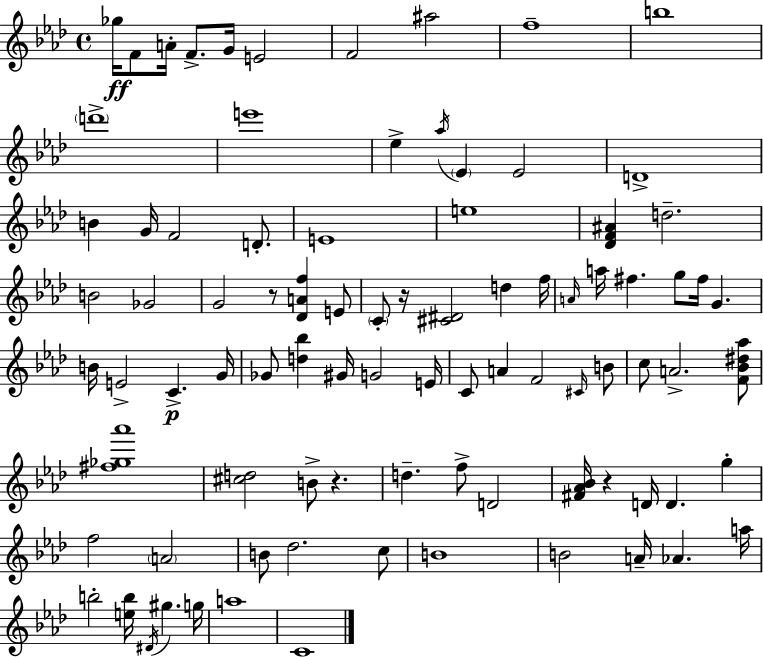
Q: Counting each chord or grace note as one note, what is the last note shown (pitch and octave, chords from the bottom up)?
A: C4